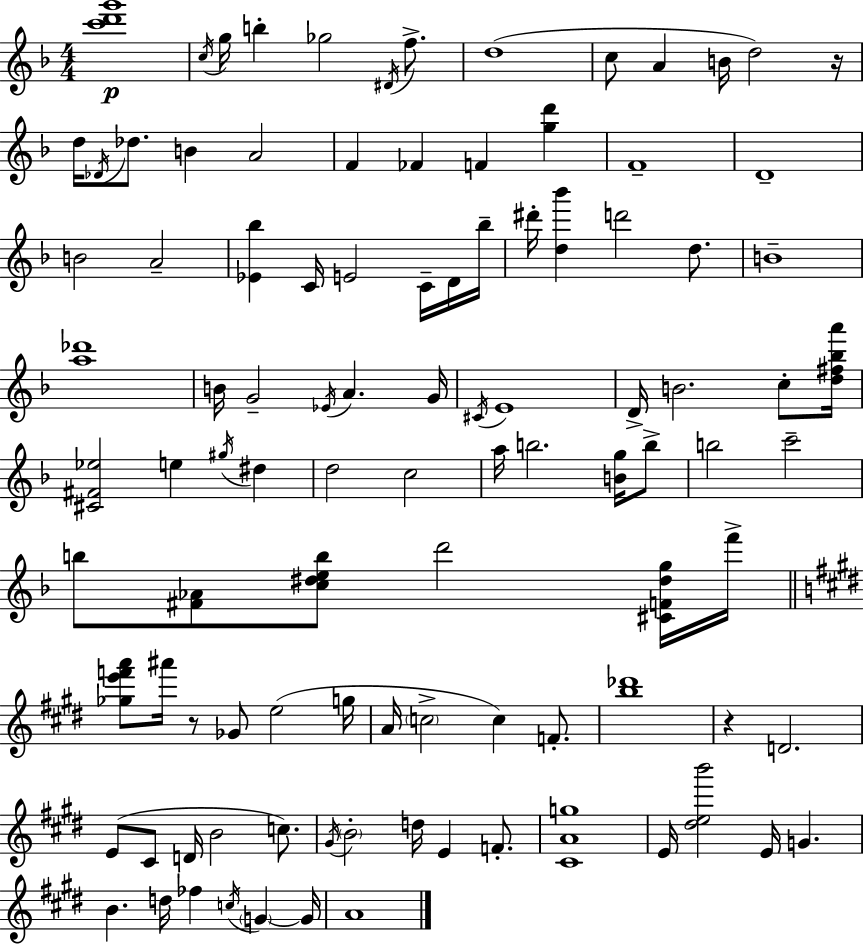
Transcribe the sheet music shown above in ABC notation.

X:1
T:
M:4/4
L:1/8
K:F
!p![c'd'g']8 | {/c/2} g/2 .=b2 _g4 {/^D/2} !accent!f3/2 | (d8 | c A2 =B/2 d4) z/2 |
d/2 {/_D/2} _d3/2 =B2 A4 | F2 _F2 =F2 [gd']2 | !tenuto!F8 | !tenuto!D8 |
=B4 !tenuto!A4 | [_Eb]2 C/2 =E4 !tenuto!C/2 D/2 !tenuto!b/2 | .^d'/2 [=db']2 =d'4 =d3/2 | !tenuto!=B8 |
[a_d']8 | =B/2 !tenuto!G4 {/_E/2} A3 G/2 | {/^C/2} E8 | !accent!D/2 =B6 .c [d^f_ba']/2 |
[^C^F_e]4 =e2 {/^g/2} ^d2 | d4 c4 | a/2 =b6 [=Bg]/2 !accent!=b | =b4 !tenuto!c'4 |
=b [^F_A] [c^de=b] =d'4 [^C=F^dg]/2 !accent!=f'/2 ||
K:E
[_ge'=f'a'] ^a'/2 z _G (e4 =g/2 | A/2 !accent!=c4 =c2) .=F3/2 | [b_d']8 | z2 =D6 |
(E C =D/2 B4 =c3/2) | {/G/2} .B4 =d/2 E2 .=F3/2 | [CA=g]8 | E/2 [deb']4 E/2 =G3 |
B3 =d/2 _f2 {/=c/2} =G2- =G/2 | A8 |]